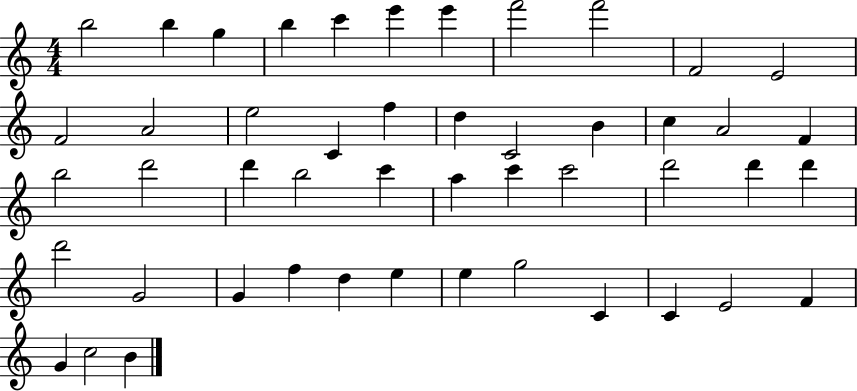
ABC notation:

X:1
T:
M:4/4
L:1/8
K:C
b4 b2 g2 | b2 c'2 e'2 e'2 | f'4 f'4 | F4 E4 |
F4 A4 | e4 C2 f2 | d2 C4 B2 | c2 A4 F2 |
b4 d'4 | d'2 b4 c'2 | a2 c'2 c'4 | d'4 d'2 d'2 |
d'4 G4 | G2 f2 d2 e2 | e2 g4 C2 | C2 E4 F2 |
G2 c4 B2 |]